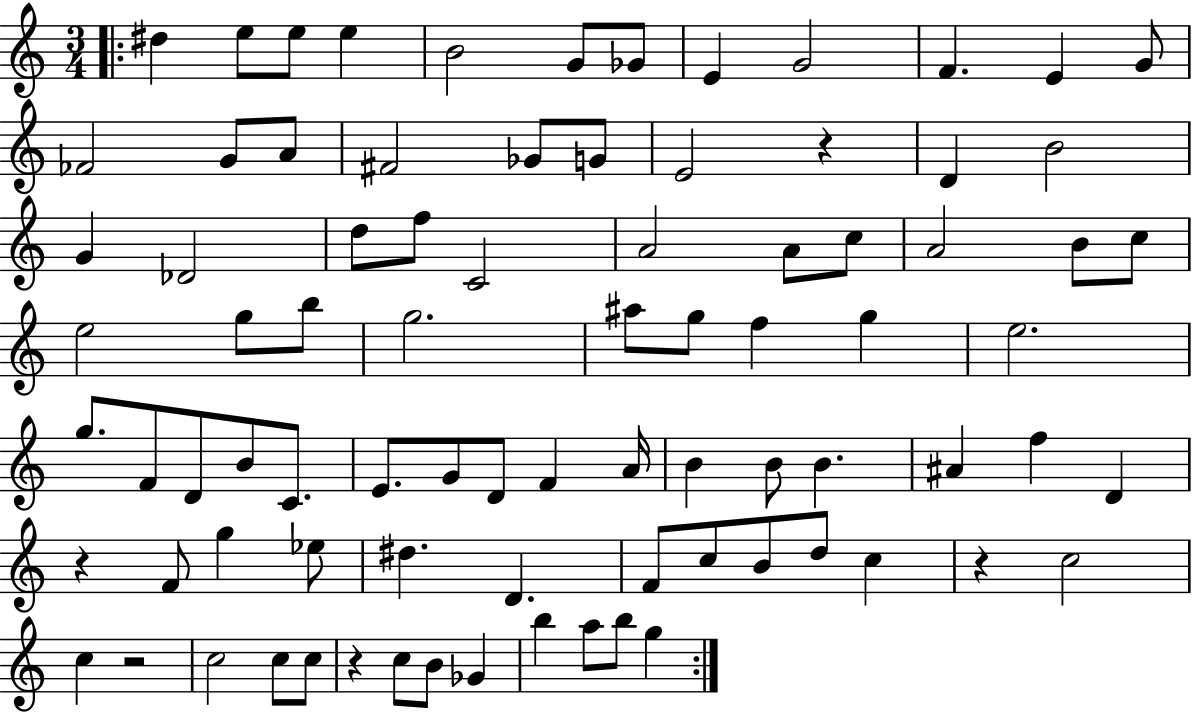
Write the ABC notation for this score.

X:1
T:
M:3/4
L:1/8
K:C
|: ^d2 e e e2 | B4 G _G | E2 G4 | F3 E2 G |
_F4 G A | ^F4 _G =G | E4 z2 | D2 B4 |
G2 _D4 | d f C4 | A4 A c | A4 B c |
e4 g b | g6 | ^a g f2 g2 | e6 |
g3/2 F D B C3/2 | E3/2 G D F2 A/2 | B2 B B3 | ^A2 f2 D2 |
z2 F g2 _e | ^d3 =D3 | F c B d c2 | z2 c4 |
c2 z4 | c4 c c | z2 c B _G2 | b2 a b g2 :|